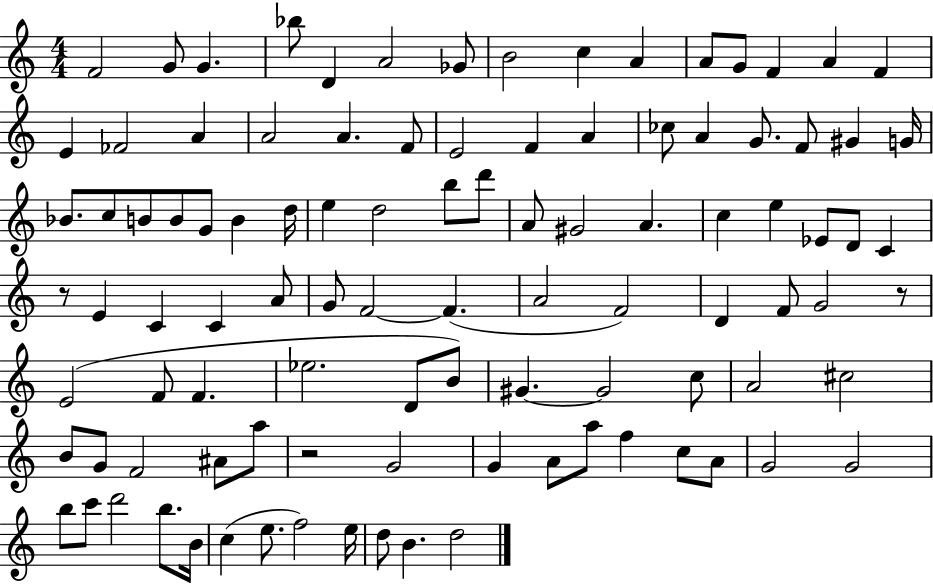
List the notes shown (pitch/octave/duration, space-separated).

F4/h G4/e G4/q. Bb5/e D4/q A4/h Gb4/e B4/h C5/q A4/q A4/e G4/e F4/q A4/q F4/q E4/q Fb4/h A4/q A4/h A4/q. F4/e E4/h F4/q A4/q Cb5/e A4/q G4/e. F4/e G#4/q G4/s Bb4/e. C5/e B4/e B4/e G4/e B4/q D5/s E5/q D5/h B5/e D6/e A4/e G#4/h A4/q. C5/q E5/q Eb4/e D4/e C4/q R/e E4/q C4/q C4/q A4/e G4/e F4/h F4/q. A4/h F4/h D4/q F4/e G4/h R/e E4/h F4/e F4/q. Eb5/h. D4/e B4/e G#4/q. G#4/h C5/e A4/h C#5/h B4/e G4/e F4/h A#4/e A5/e R/h G4/h G4/q A4/e A5/e F5/q C5/e A4/e G4/h G4/h B5/e C6/e D6/h B5/e. B4/s C5/q E5/e. F5/h E5/s D5/e B4/q. D5/h